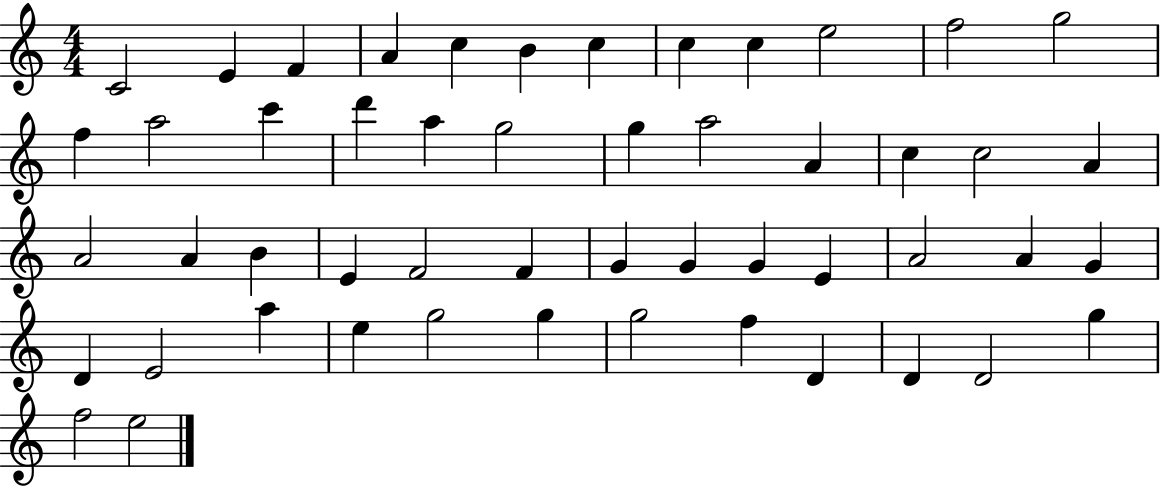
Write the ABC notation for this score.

X:1
T:
M:4/4
L:1/8
K:C
C4 E2 F2 | A2 c2 B2 c2 | c2 c2 e4 | f4 g4 |
f2 a4 c'2 | d'2 a2 g4 | g2 a4 A2 | c2 c4 A2 |
A4 A2 B2 | E2 F4 F2 | G2 G2 G2 E2 | A4 A2 G2 |
D2 E4 a2 | e2 g4 g2 | g4 f2 D2 | D2 D4 g2 |
f4 e4 |]